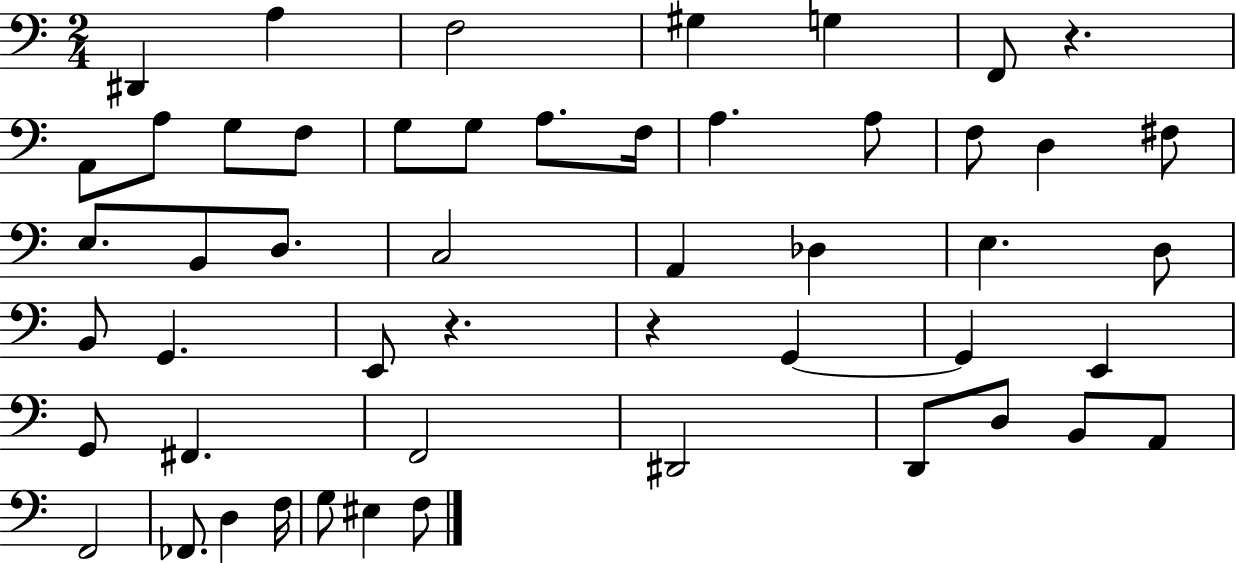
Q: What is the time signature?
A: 2/4